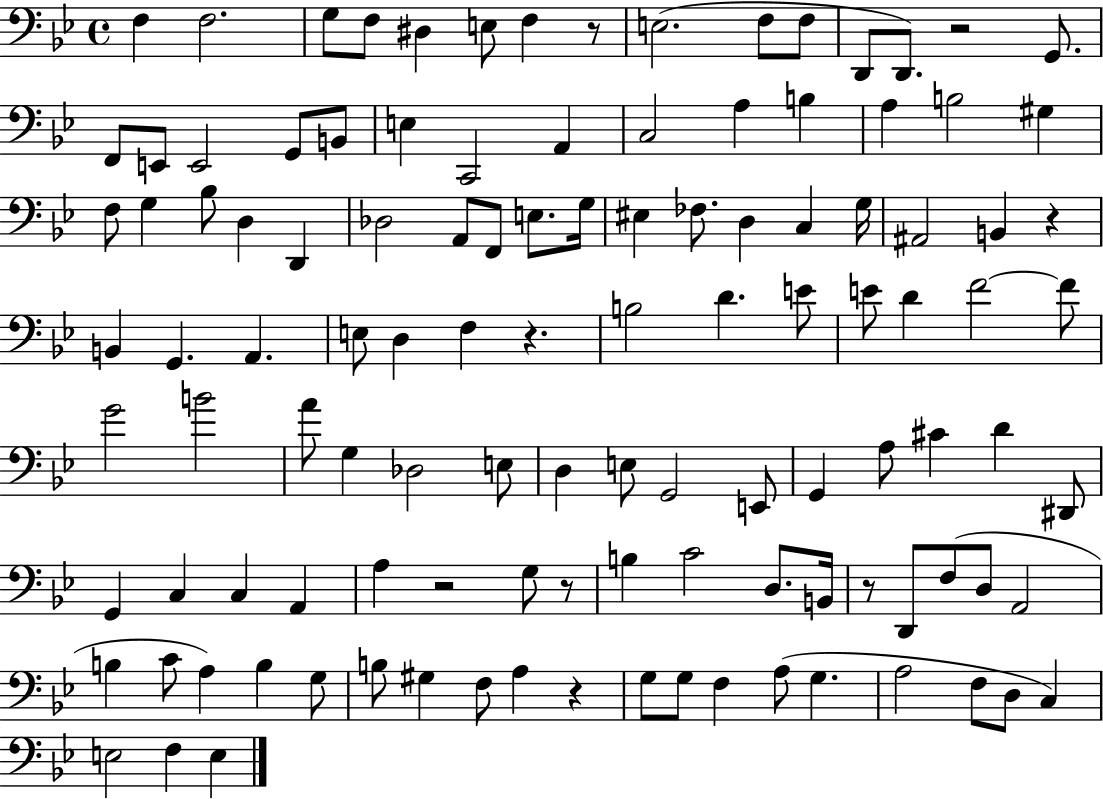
F3/q F3/h. G3/e F3/e D#3/q E3/e F3/q R/e E3/h. F3/e F3/e D2/e D2/e. R/h G2/e. F2/e E2/e E2/h G2/e B2/e E3/q C2/h A2/q C3/h A3/q B3/q A3/q B3/h G#3/q F3/e G3/q Bb3/e D3/q D2/q Db3/h A2/e F2/e E3/e. G3/s E#3/q Fb3/e. D3/q C3/q G3/s A#2/h B2/q R/q B2/q G2/q. A2/q. E3/e D3/q F3/q R/q. B3/h D4/q. E4/e E4/e D4/q F4/h F4/e G4/h B4/h A4/e G3/q Db3/h E3/e D3/q E3/e G2/h E2/e G2/q A3/e C#4/q D4/q D#2/e G2/q C3/q C3/q A2/q A3/q R/h G3/e R/e B3/q C4/h D3/e. B2/s R/e D2/e F3/e D3/e A2/h B3/q C4/e A3/q B3/q G3/e B3/e G#3/q F3/e A3/q R/q G3/e G3/e F3/q A3/e G3/q. A3/h F3/e D3/e C3/q E3/h F3/q E3/q